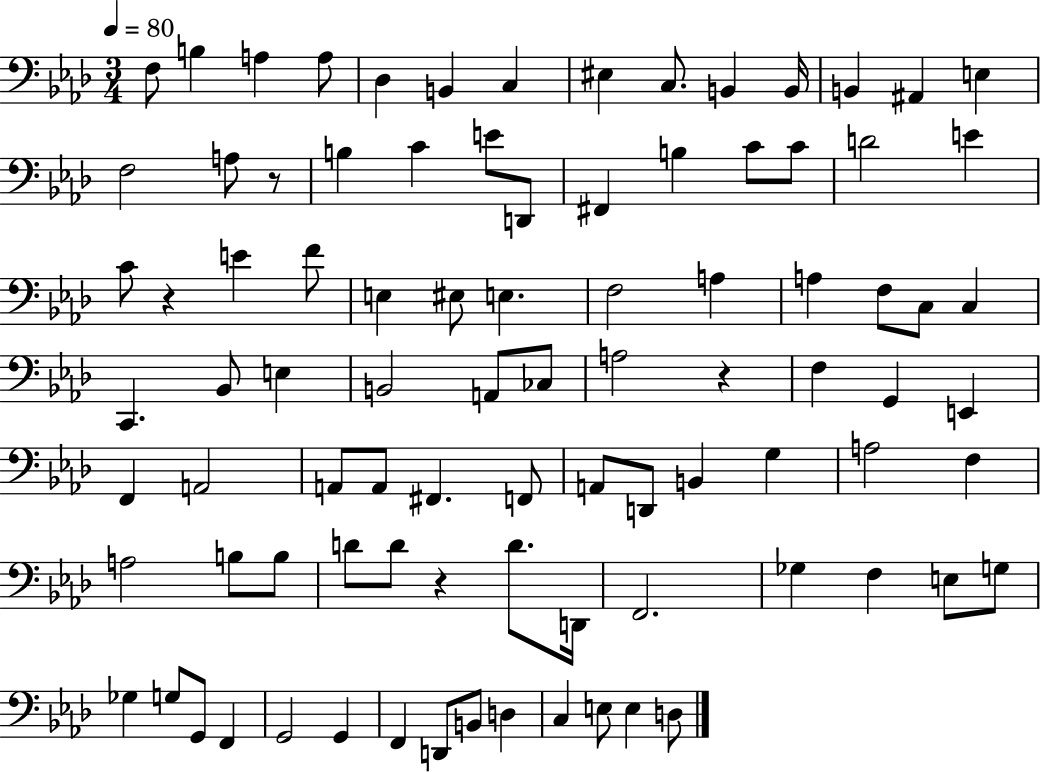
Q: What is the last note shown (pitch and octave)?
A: D3